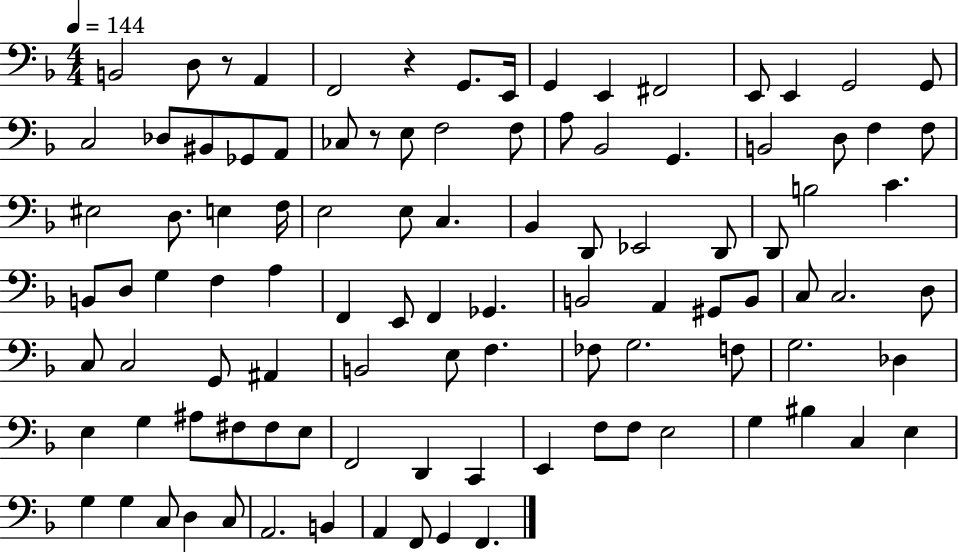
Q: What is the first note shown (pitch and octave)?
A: B2